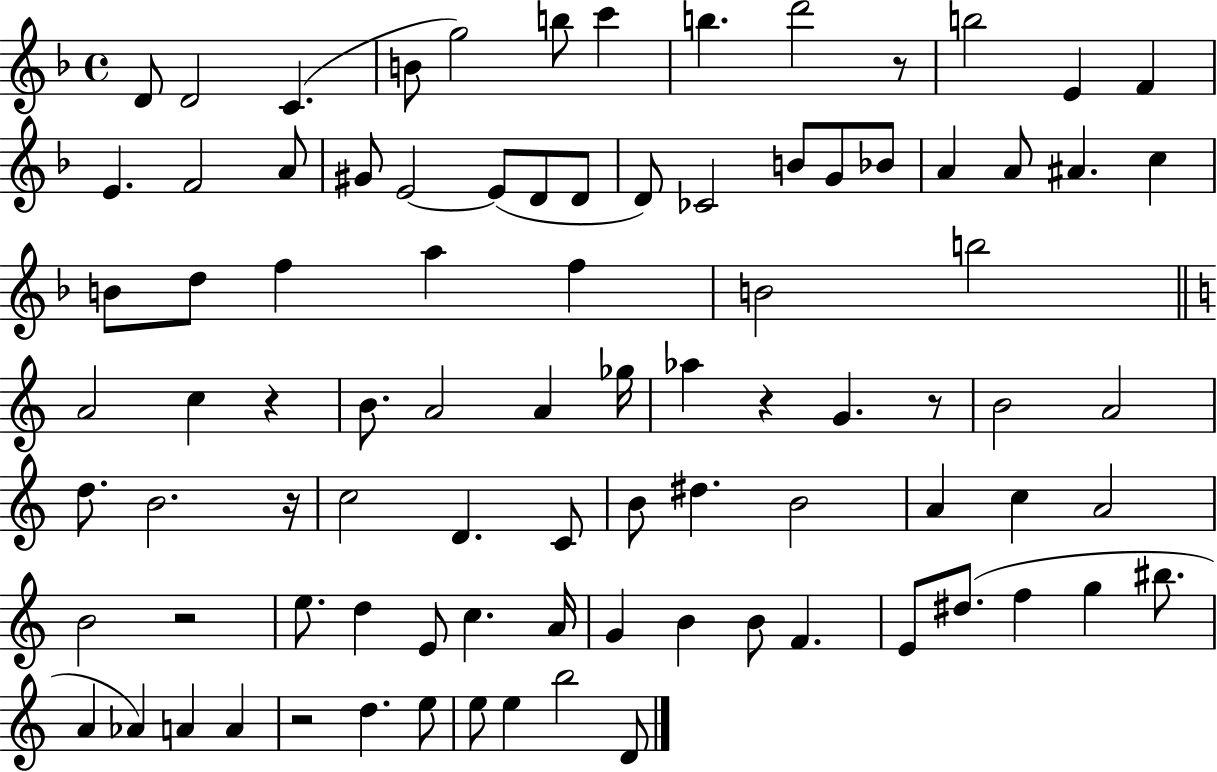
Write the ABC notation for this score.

X:1
T:
M:C
L:1/8
K:F
D D4 (C3 | =B g4) =b c'2 | =b3 d'4 z | =b4 E2 F2 |
E3 F4 A | ^G E4- (E D D | D) _C4 =B G _B | A2 A ^A3 c2 |
=B d f2 a2 f2 | =B4 =b4 ||
K:C
A4 c2 z2 | B3/2 A4 A2 _g/2 | _a2 z2 G3 z | B4 A4 |
d3/2 B6 z/2 | c4 D3 C | B ^d3 B4 | A2 c2 A4 |
B4 z4 | e3/2 d2 E c3 A/2 | G2 B2 B F3 | E (^d3/2 f2 g2 ^b3/2 |
A2 _A2) =A2 =A2 | z4 d3 e | e e2 b4 D |]